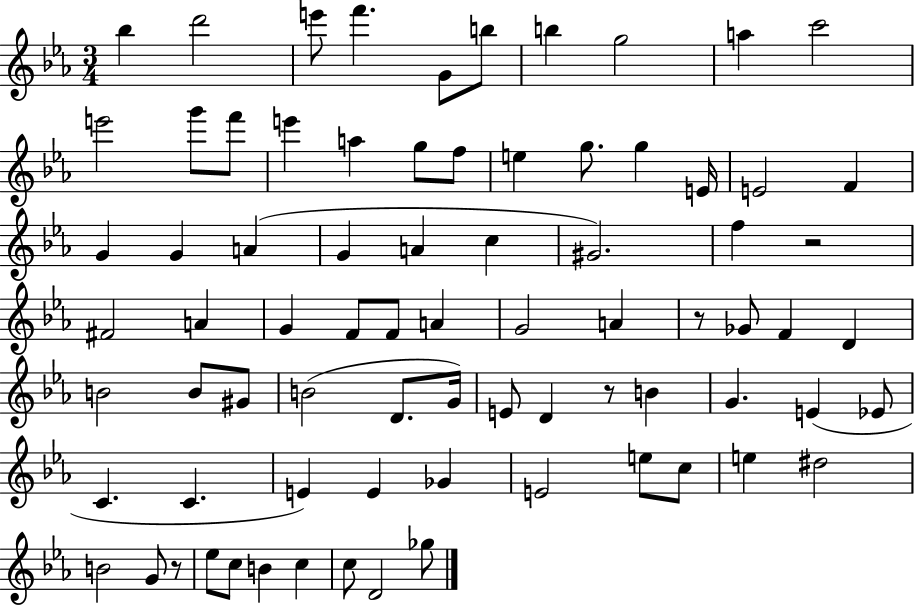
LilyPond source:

{
  \clef treble
  \numericTimeSignature
  \time 3/4
  \key ees \major
  bes''4 d'''2 | e'''8 f'''4. g'8 b''8 | b''4 g''2 | a''4 c'''2 | \break e'''2 g'''8 f'''8 | e'''4 a''4 g''8 f''8 | e''4 g''8. g''4 e'16 | e'2 f'4 | \break g'4 g'4 a'4( | g'4 a'4 c''4 | gis'2.) | f''4 r2 | \break fis'2 a'4 | g'4 f'8 f'8 a'4 | g'2 a'4 | r8 ges'8 f'4 d'4 | \break b'2 b'8 gis'8 | b'2( d'8. g'16) | e'8 d'4 r8 b'4 | g'4. e'4( ees'8 | \break c'4. c'4. | e'4) e'4 ges'4 | e'2 e''8 c''8 | e''4 dis''2 | \break b'2 g'8 r8 | ees''8 c''8 b'4 c''4 | c''8 d'2 ges''8 | \bar "|."
}